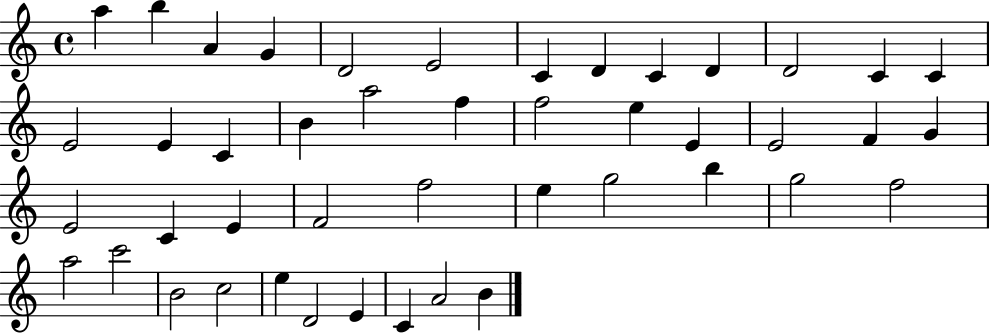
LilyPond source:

{
  \clef treble
  \time 4/4
  \defaultTimeSignature
  \key c \major
  a''4 b''4 a'4 g'4 | d'2 e'2 | c'4 d'4 c'4 d'4 | d'2 c'4 c'4 | \break e'2 e'4 c'4 | b'4 a''2 f''4 | f''2 e''4 e'4 | e'2 f'4 g'4 | \break e'2 c'4 e'4 | f'2 f''2 | e''4 g''2 b''4 | g''2 f''2 | \break a''2 c'''2 | b'2 c''2 | e''4 d'2 e'4 | c'4 a'2 b'4 | \break \bar "|."
}